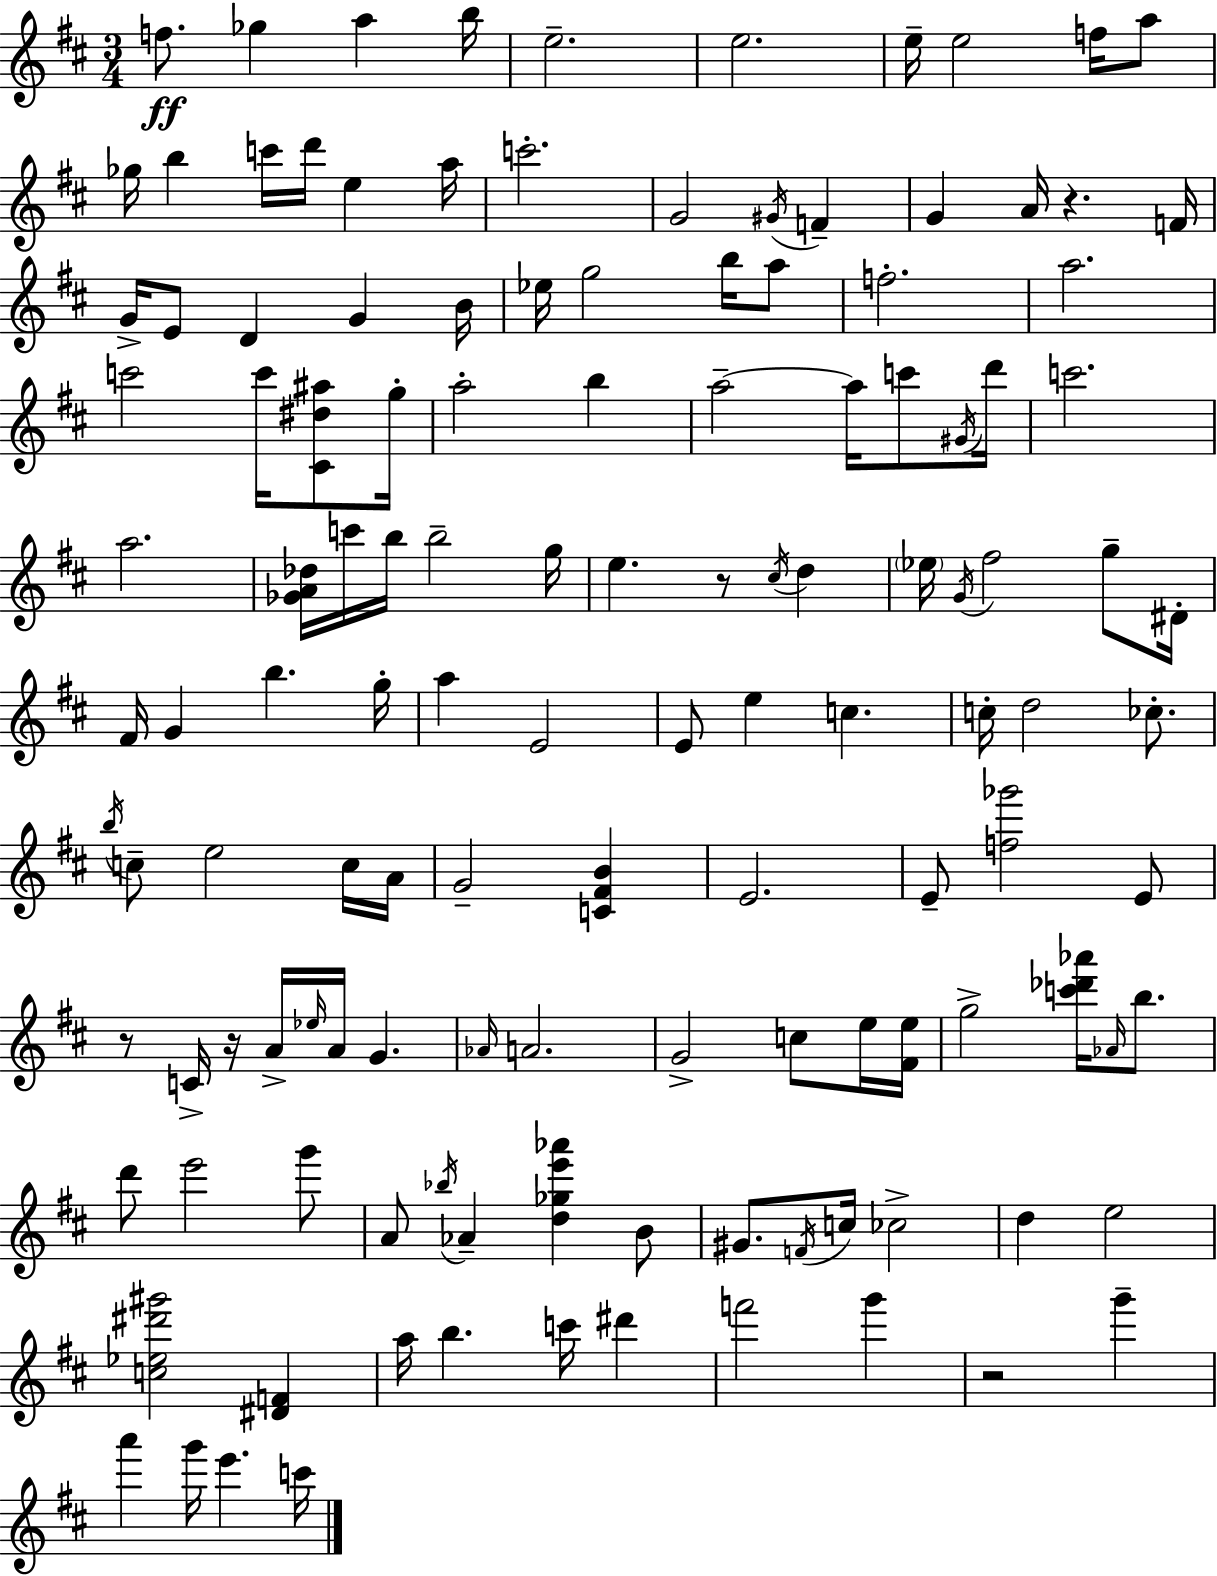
F5/e. Gb5/q A5/q B5/s E5/h. E5/h. E5/s E5/h F5/s A5/e Gb5/s B5/q C6/s D6/s E5/q A5/s C6/h. G4/h {G#4/s} F4/q G4/q A4/s R/q. F4/s G4/s E4/e D4/q G4/q B4/s Eb5/s G5/h B5/s A5/e F5/h. A5/h. C6/h C6/s [C#4,D#5,A#5]/e G5/s A5/h B5/q A5/h A5/s C6/e {G#4/s} D6/s C6/h. A5/h. [Gb4,A4,Db5]/s C6/s B5/s B5/h G5/s E5/q. R/e {C#5/s} D5/q Eb5/s {G4/s} F#5/h G5/e D#4/s F#4/s G4/q B5/q. G5/s A5/q E4/h E4/e E5/q C5/q. C5/s D5/h Cb5/e. {B5/s} C5/e E5/h C5/s A4/s G4/h [C4,F#4,B4]/q E4/h. E4/e [F5,Gb6]/h E4/e R/e C4/s R/s A4/s {Eb5/s} A4/s G4/q. {Ab4/s} A4/h. G4/h C5/e E5/s [F#4,E5]/s G5/h [C6,Db6,Ab6]/s {Ab4/s} B5/e. D6/e E6/h G6/e A4/e {Bb5/s} Ab4/q [D5,Gb5,E6,Ab6]/q B4/e G#4/e. {F4/s} C5/s Cb5/h D5/q E5/h [C5,Eb5,D#6,G#6]/h [D#4,F4]/q A5/s B5/q. C6/s D#6/q F6/h G6/q R/h G6/q A6/q G6/s E6/q. C6/s